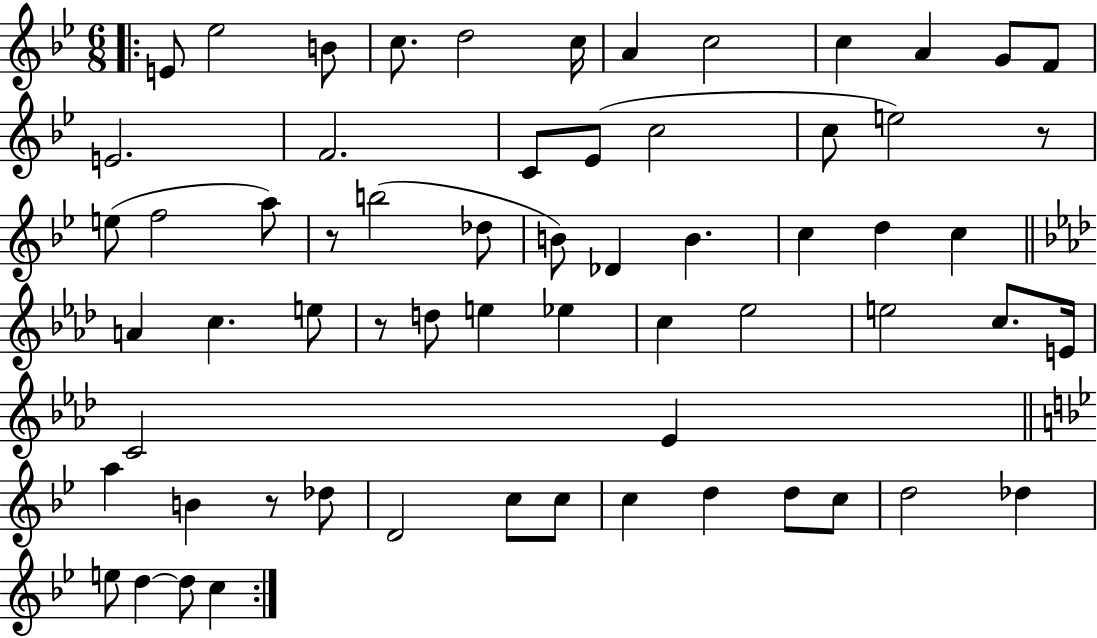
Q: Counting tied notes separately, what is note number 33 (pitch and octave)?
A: E5